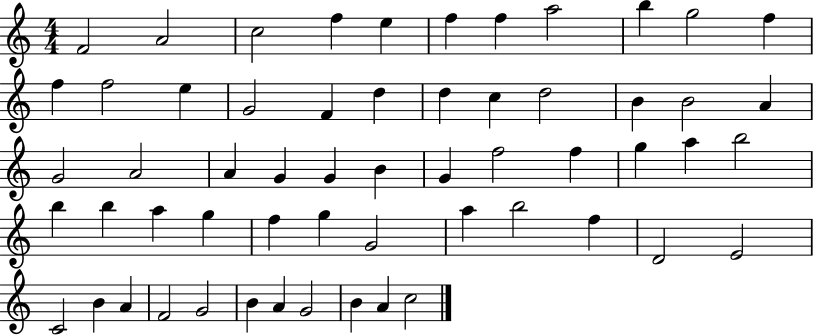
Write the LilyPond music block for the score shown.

{
  \clef treble
  \numericTimeSignature
  \time 4/4
  \key c \major
  f'2 a'2 | c''2 f''4 e''4 | f''4 f''4 a''2 | b''4 g''2 f''4 | \break f''4 f''2 e''4 | g'2 f'4 d''4 | d''4 c''4 d''2 | b'4 b'2 a'4 | \break g'2 a'2 | a'4 g'4 g'4 b'4 | g'4 f''2 f''4 | g''4 a''4 b''2 | \break b''4 b''4 a''4 g''4 | f''4 g''4 g'2 | a''4 b''2 f''4 | d'2 e'2 | \break c'2 b'4 a'4 | f'2 g'2 | b'4 a'4 g'2 | b'4 a'4 c''2 | \break \bar "|."
}